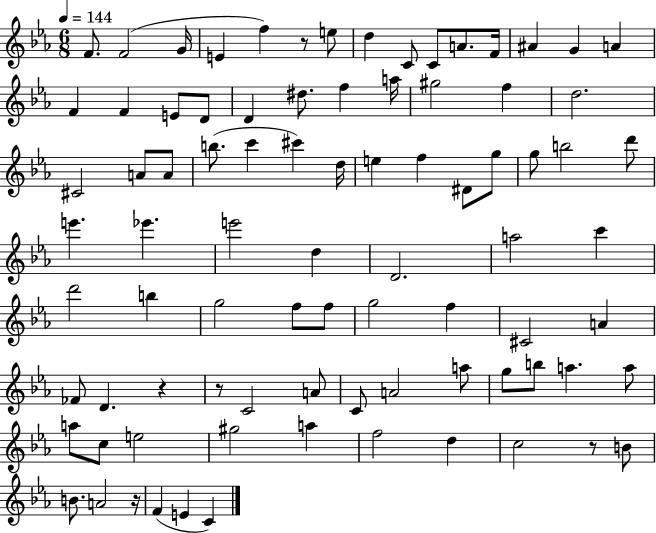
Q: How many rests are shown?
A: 5